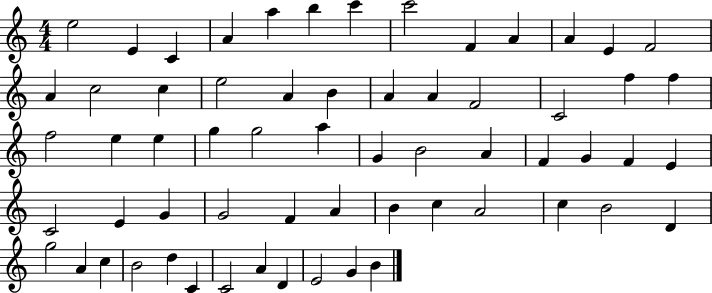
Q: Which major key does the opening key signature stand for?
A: C major